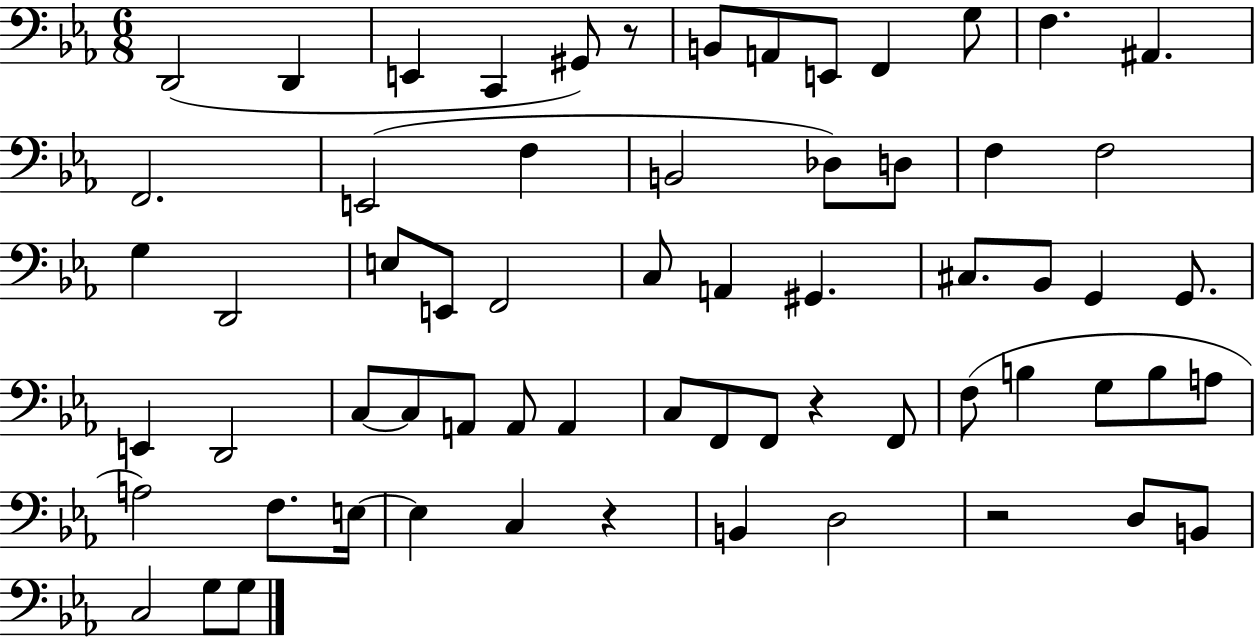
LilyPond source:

{
  \clef bass
  \numericTimeSignature
  \time 6/8
  \key ees \major
  d,2( d,4 | e,4 c,4 gis,8) r8 | b,8 a,8 e,8 f,4 g8 | f4. ais,4. | \break f,2. | e,2( f4 | b,2 des8) d8 | f4 f2 | \break g4 d,2 | e8 e,8 f,2 | c8 a,4 gis,4. | cis8. bes,8 g,4 g,8. | \break e,4 d,2 | c8~ c8 a,8 a,8 a,4 | c8 f,8 f,8 r4 f,8 | f8( b4 g8 b8 a8 | \break a2) f8. e16~ | e4 c4 r4 | b,4 d2 | r2 d8 b,8 | \break c2 g8 g8 | \bar "|."
}